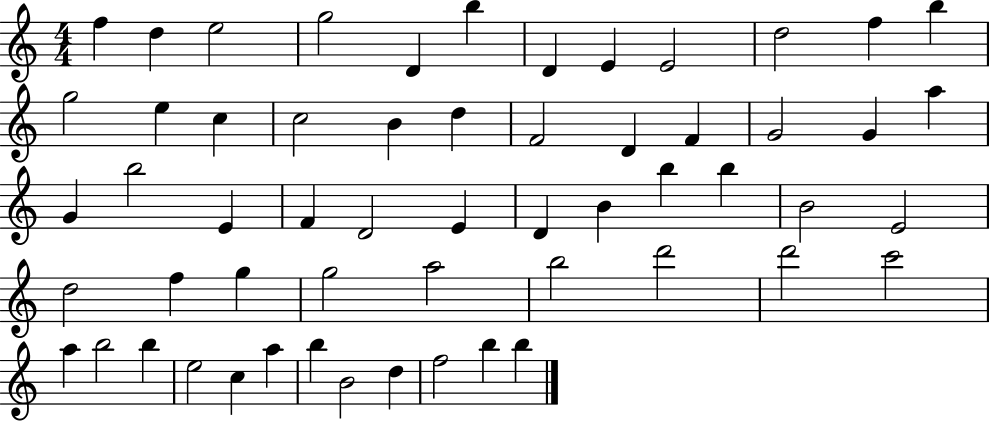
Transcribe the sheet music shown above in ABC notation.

X:1
T:
M:4/4
L:1/8
K:C
f2 d2 e4 | g4 D2 b2 | D2 E2 E4 | d4 f2 b2 |
g4 e2 c2 | c4 B2 d2 | F4 D2 F2 | G4 G2 a2 |
G2 b4 E2 | F2 D4 E2 | D2 B2 b2 b2 | B4 E4 |
d4 f2 g2 | g4 a4 | b4 d'4 | d'4 c'4 |
a2 b4 b2 | e4 c2 a2 | b2 B4 d2 | f4 b2 b2 |]